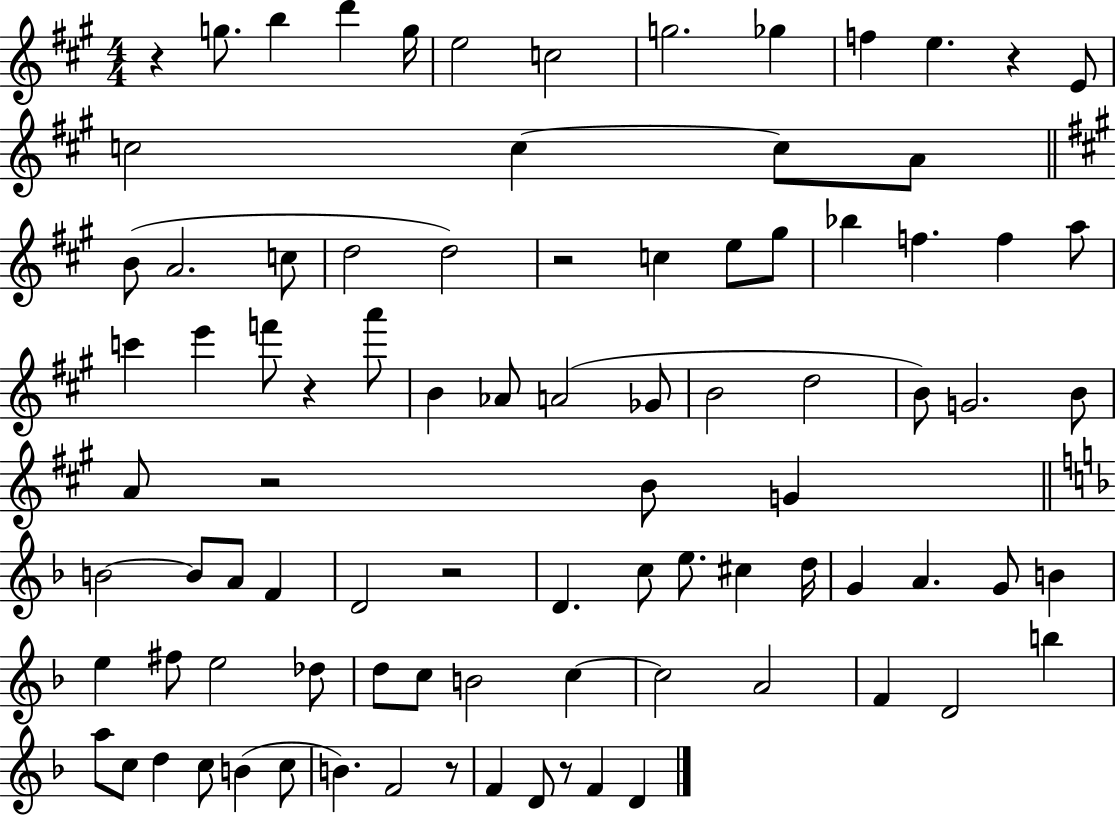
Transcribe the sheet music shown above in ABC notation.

X:1
T:
M:4/4
L:1/8
K:A
z2 =g3/2 b2 d'2 =g/2 | e4 =c4 | =g6 _g2 | =f2 e3 z2 E |
=c4 =c2- =c A ||
K:A
(B A6 =c | d4 d4) | z4 =c2 e g | _b2 =f3 =f2 a |
=c'2 e'2 =f' z2 a' | B2 _A (=A4 _G | B4 d4 | B) =G6 B |
A z4 B =G2 ||
K:F
=B4- =B A F2 | D4 z4 | D3 c e3/2 ^c2 d/2 | G2 A3 G =B2 |
e2 ^f e4 _d | d c =B4 c2- | c4 A4 | F2 D4 =b2 |
a c d2 c (=B2 c | =B3) F4 z | F2 D z F2 D2 |]